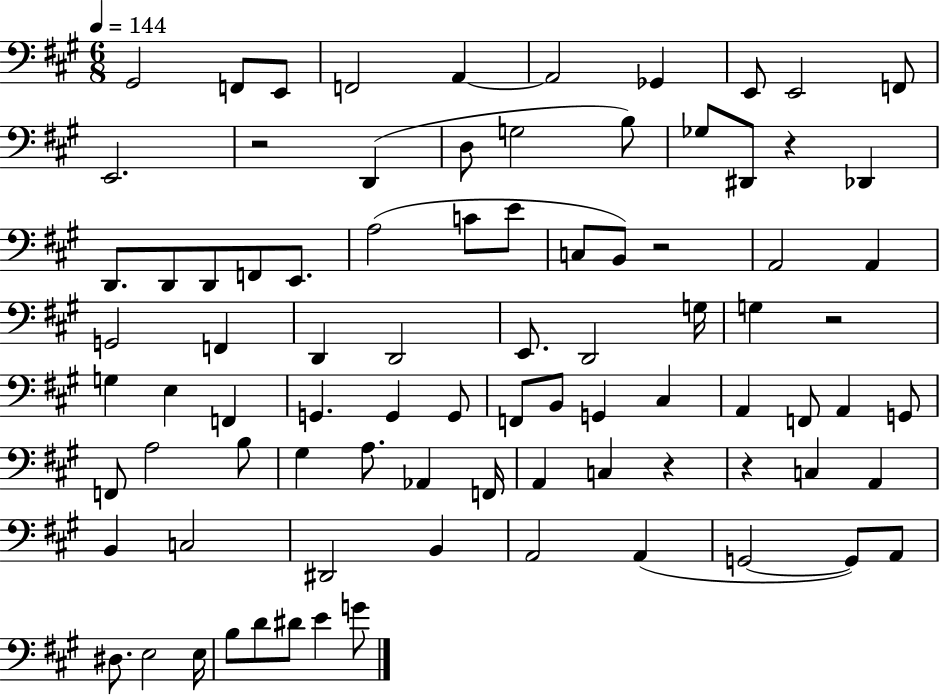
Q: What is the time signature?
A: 6/8